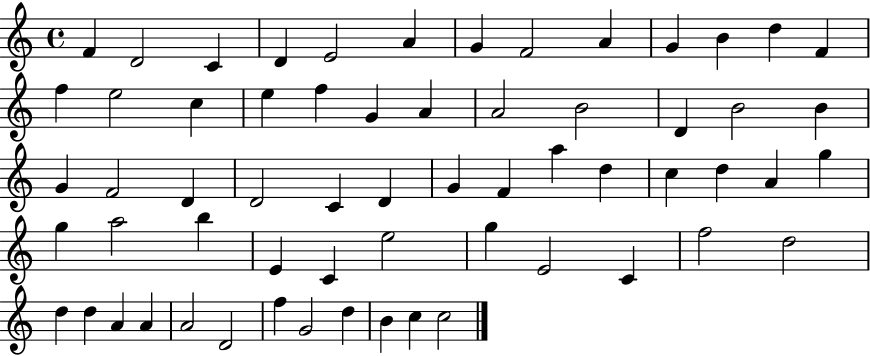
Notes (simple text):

F4/q D4/h C4/q D4/q E4/h A4/q G4/q F4/h A4/q G4/q B4/q D5/q F4/q F5/q E5/h C5/q E5/q F5/q G4/q A4/q A4/h B4/h D4/q B4/h B4/q G4/q F4/h D4/q D4/h C4/q D4/q G4/q F4/q A5/q D5/q C5/q D5/q A4/q G5/q G5/q A5/h B5/q E4/q C4/q E5/h G5/q E4/h C4/q F5/h D5/h D5/q D5/q A4/q A4/q A4/h D4/h F5/q G4/h D5/q B4/q C5/q C5/h